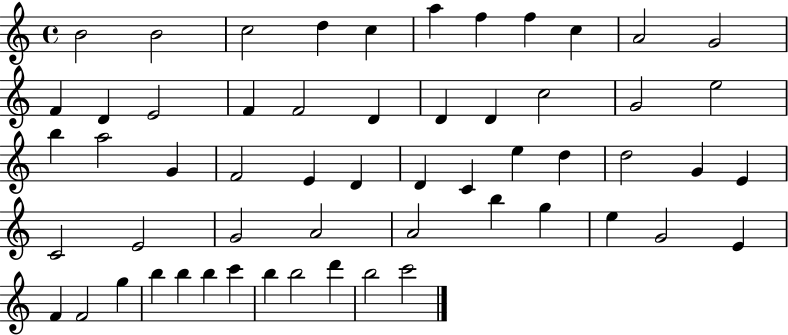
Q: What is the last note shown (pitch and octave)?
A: C6